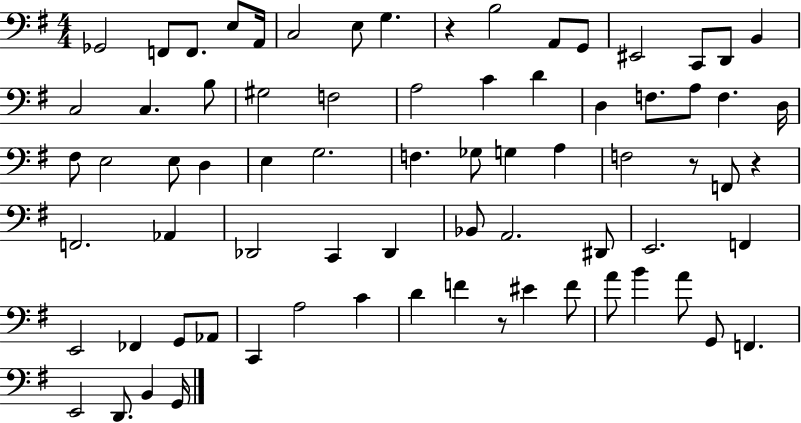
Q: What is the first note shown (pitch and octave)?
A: Gb2